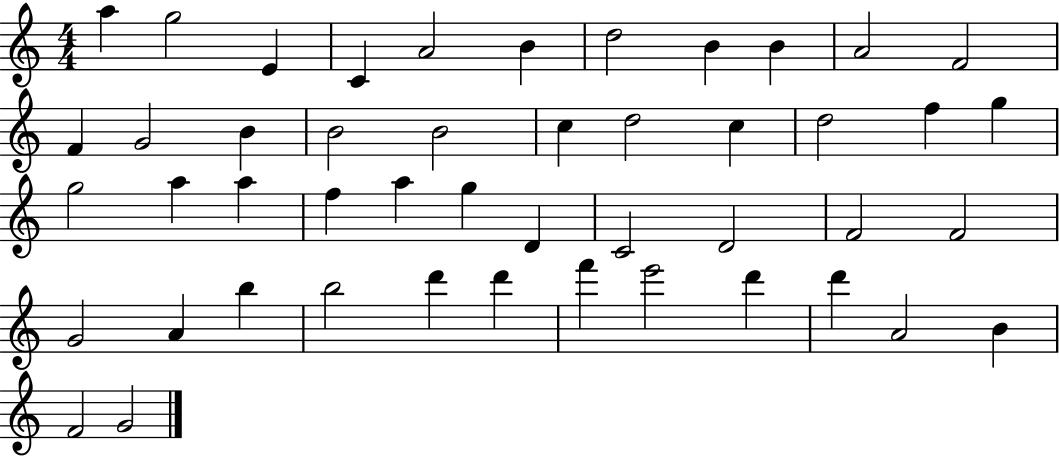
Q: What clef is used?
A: treble